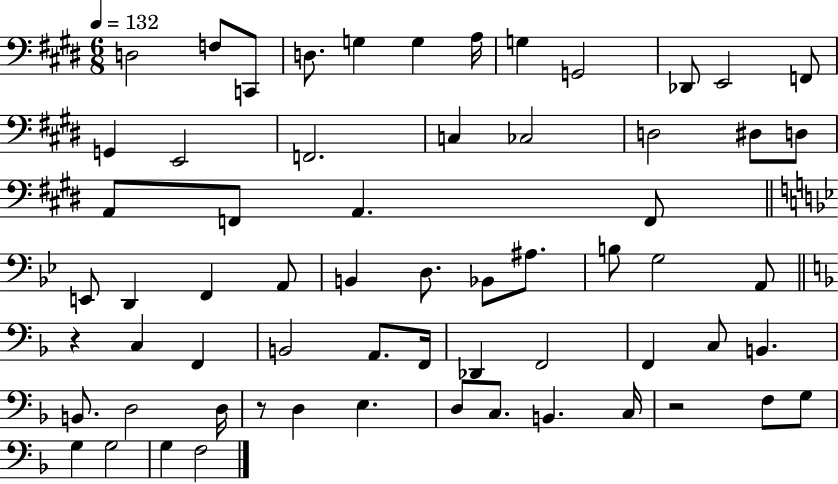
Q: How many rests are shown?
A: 3